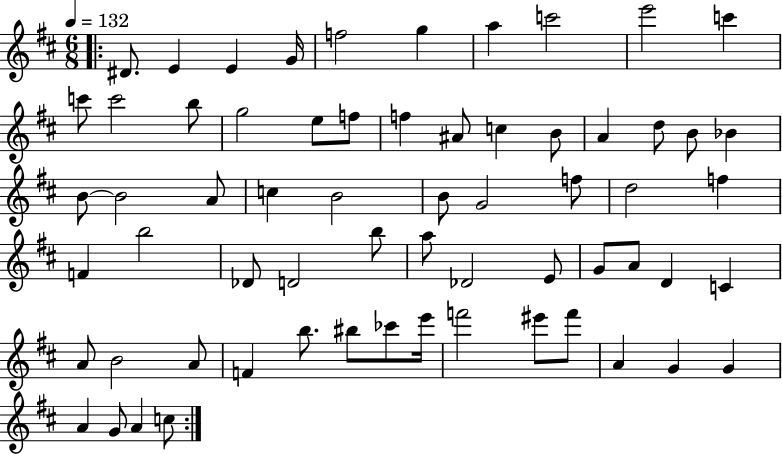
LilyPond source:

{
  \clef treble
  \numericTimeSignature
  \time 6/8
  \key d \major
  \tempo 4 = 132
  \repeat volta 2 { \bar ".|:" dis'8. e'4 e'4 g'16 | f''2 g''4 | a''4 c'''2 | e'''2 c'''4 | \break c'''8 c'''2 b''8 | g''2 e''8 f''8 | f''4 ais'8 c''4 b'8 | a'4 d''8 b'8 bes'4 | \break b'8~ b'2 a'8 | c''4 b'2 | b'8 g'2 f''8 | d''2 f''4 | \break f'4 b''2 | des'8 d'2 b''8 | a''8 des'2 e'8 | g'8 a'8 d'4 c'4 | \break a'8 b'2 a'8 | f'4 b''8. bis''8 ces'''8 e'''16 | f'''2 eis'''8 f'''8 | a'4 g'4 g'4 | \break a'4 g'8 a'4 c''8 | }
}